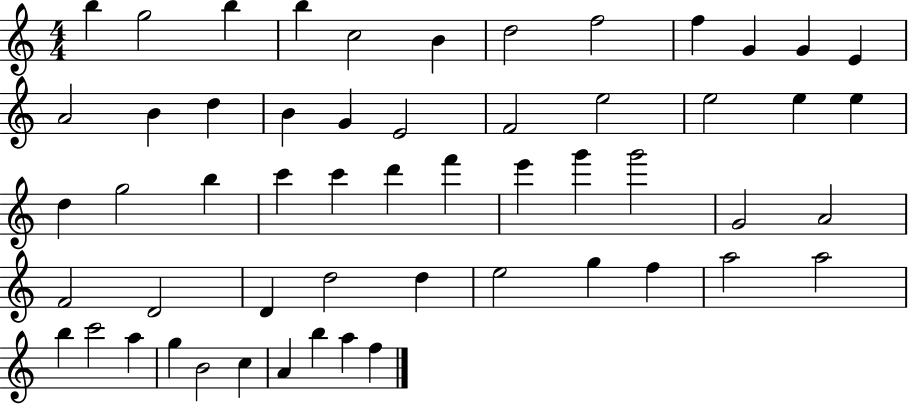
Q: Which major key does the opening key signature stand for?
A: C major